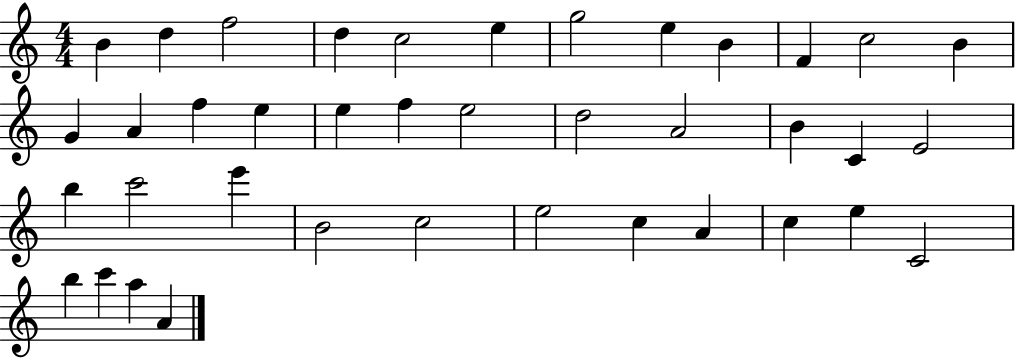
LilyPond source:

{
  \clef treble
  \numericTimeSignature
  \time 4/4
  \key c \major
  b'4 d''4 f''2 | d''4 c''2 e''4 | g''2 e''4 b'4 | f'4 c''2 b'4 | \break g'4 a'4 f''4 e''4 | e''4 f''4 e''2 | d''2 a'2 | b'4 c'4 e'2 | \break b''4 c'''2 e'''4 | b'2 c''2 | e''2 c''4 a'4 | c''4 e''4 c'2 | \break b''4 c'''4 a''4 a'4 | \bar "|."
}